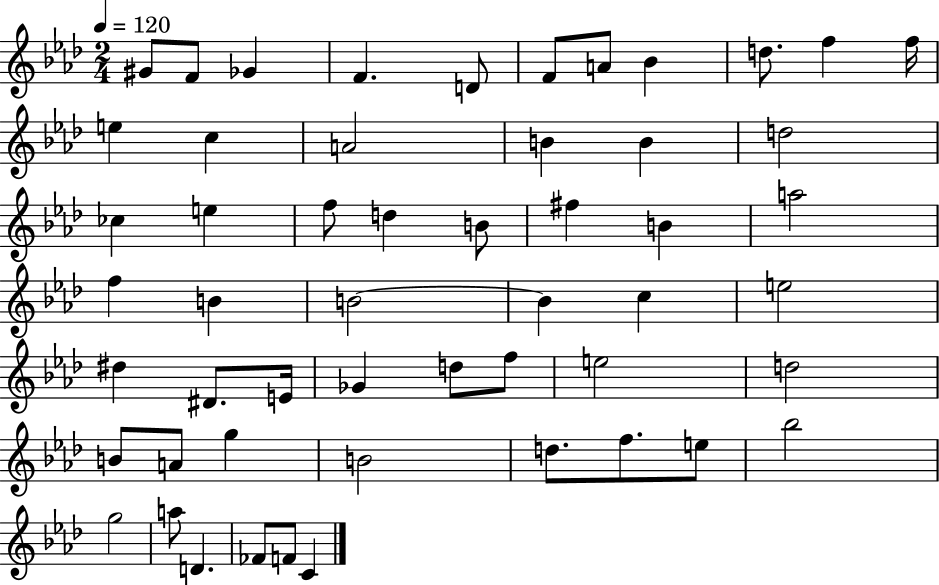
X:1
T:
M:2/4
L:1/8
Q:1/4=120
K:Ab
^G F _G2 | F3 =D | F =A B2 | =d3/2 f2 f/2 |
=e2 c2 | =A4 | =B2 =B2 | =d4 |
_c2 =e2 | f =d2 =B | ^f2 =B2 | =a4 |
f2 =B2 | =B4- | =B2 c2 | =e4 |
^d2 ^D3/2 =E/2 | _G2 =d f | =e4 | =d4 |
=B =A g2 | =B4 | =d3/2 f3/2 =e | b4 |
g4 | =a =D3 | _F =F C2 |]